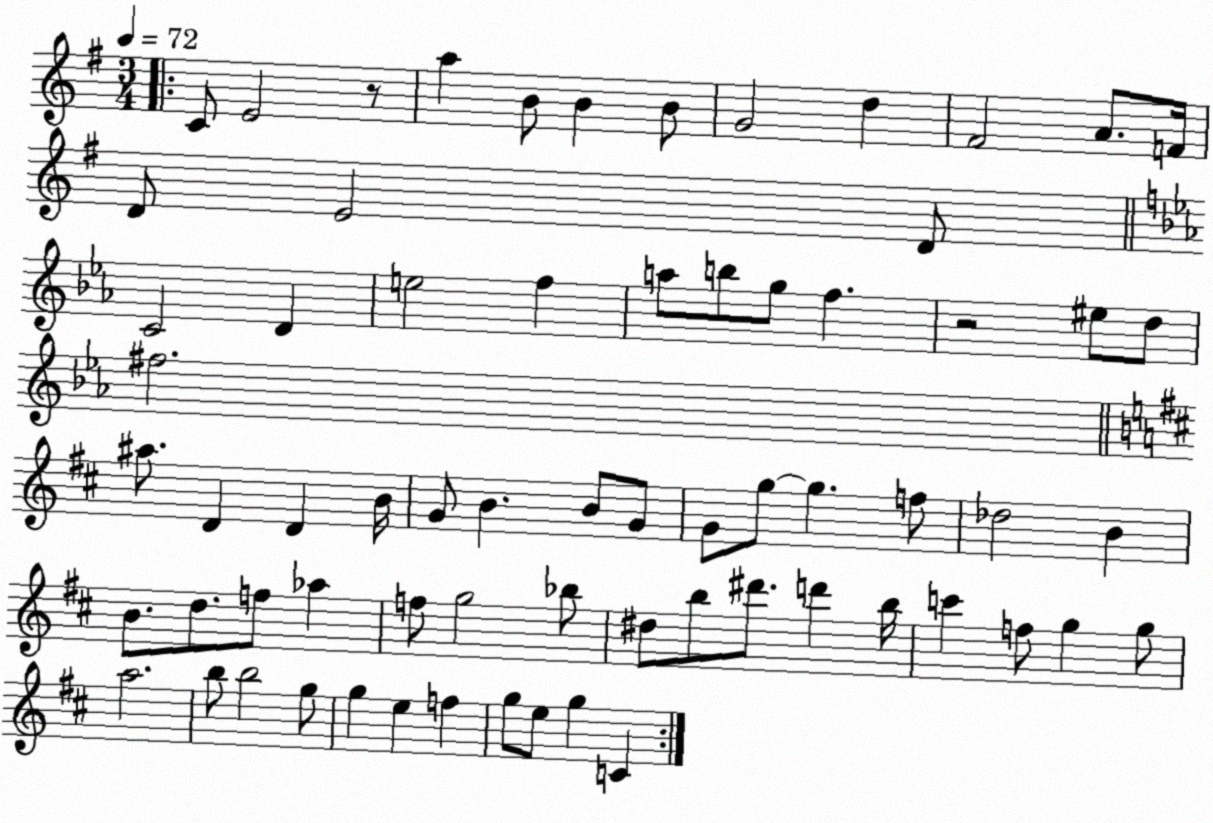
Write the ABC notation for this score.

X:1
T:
M:3/4
L:1/8
Q:1/4=72
K:G
|: C E4 z | a2 B B2 B | G4 d2 | F4 A3/2 =F/2 |
D E4 D ||
K:Cm
C4 D2 | =e4 f2 | =a =b g f3 | z4 ^e d |
^f6 ||
K:D
^a3/2 D2 D2 B/2 | G B3 B G | G g- g3 =f | _d4 B2 |
B3/2 d3/2 =f _a2 | =f g4 _b | ^d b ^d'3/2 =d'2 b/2 | =c'2 =f g2 g |
a6 | b b4 g | g2 e2 =f2 | g e g2 =C2 :|